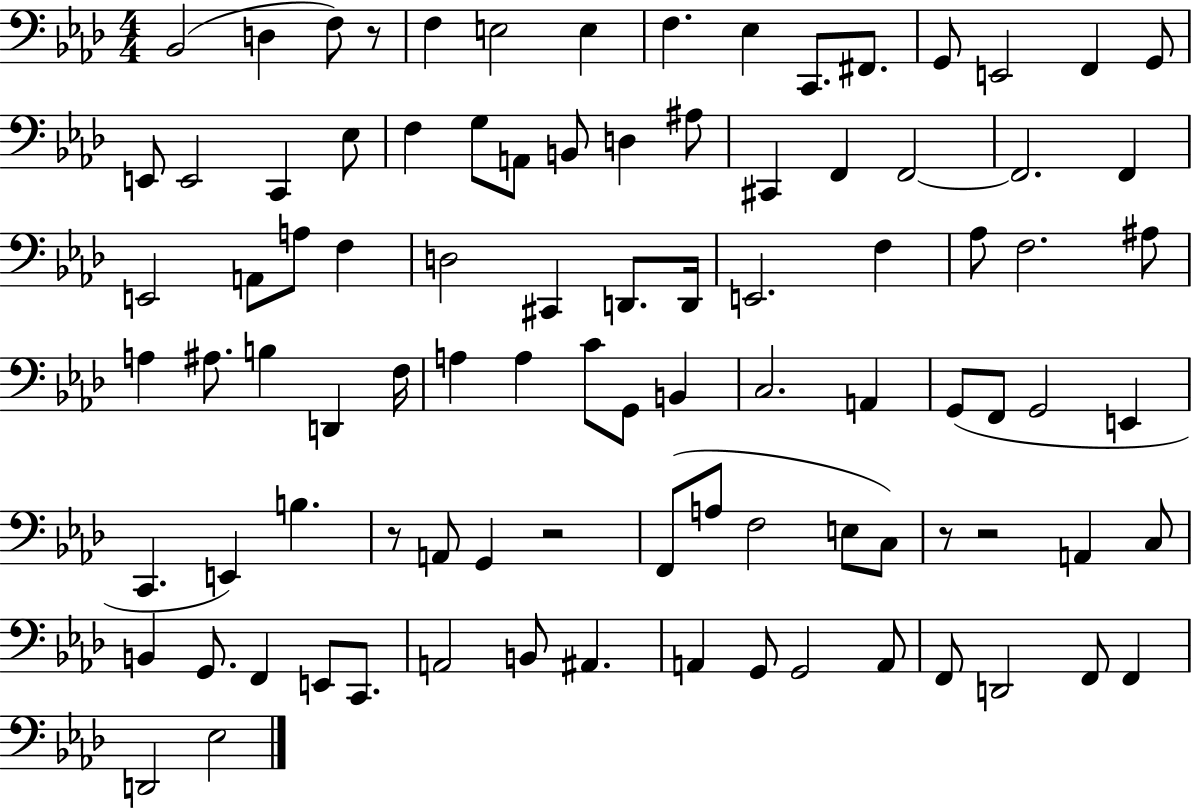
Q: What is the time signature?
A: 4/4